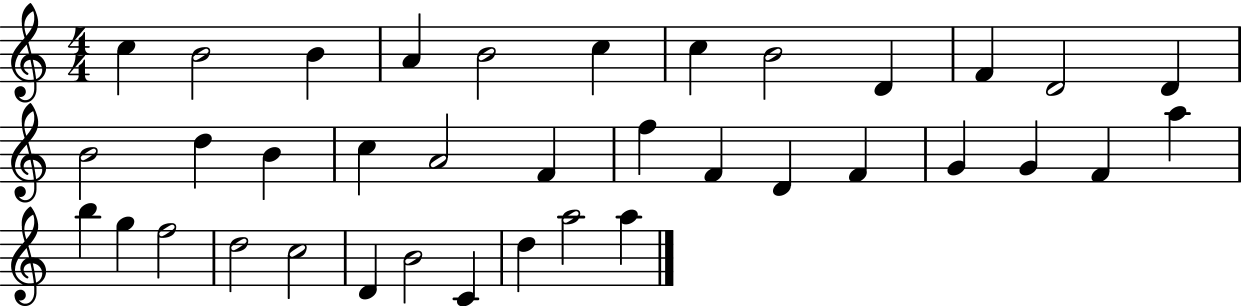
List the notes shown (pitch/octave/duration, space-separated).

C5/q B4/h B4/q A4/q B4/h C5/q C5/q B4/h D4/q F4/q D4/h D4/q B4/h D5/q B4/q C5/q A4/h F4/q F5/q F4/q D4/q F4/q G4/q G4/q F4/q A5/q B5/q G5/q F5/h D5/h C5/h D4/q B4/h C4/q D5/q A5/h A5/q